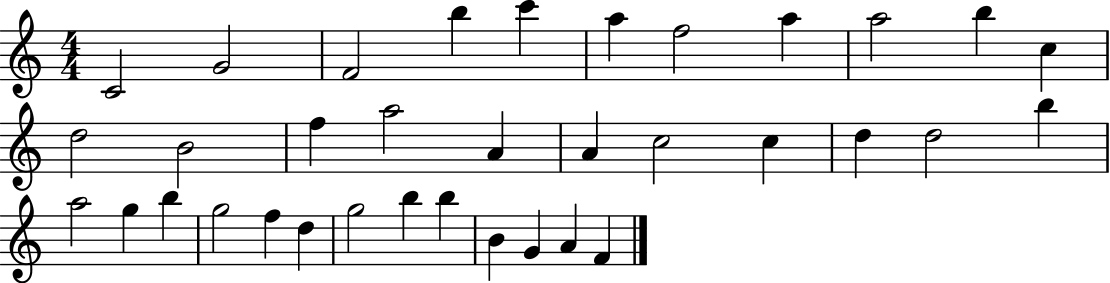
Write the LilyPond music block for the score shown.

{
  \clef treble
  \numericTimeSignature
  \time 4/4
  \key c \major
  c'2 g'2 | f'2 b''4 c'''4 | a''4 f''2 a''4 | a''2 b''4 c''4 | \break d''2 b'2 | f''4 a''2 a'4 | a'4 c''2 c''4 | d''4 d''2 b''4 | \break a''2 g''4 b''4 | g''2 f''4 d''4 | g''2 b''4 b''4 | b'4 g'4 a'4 f'4 | \break \bar "|."
}